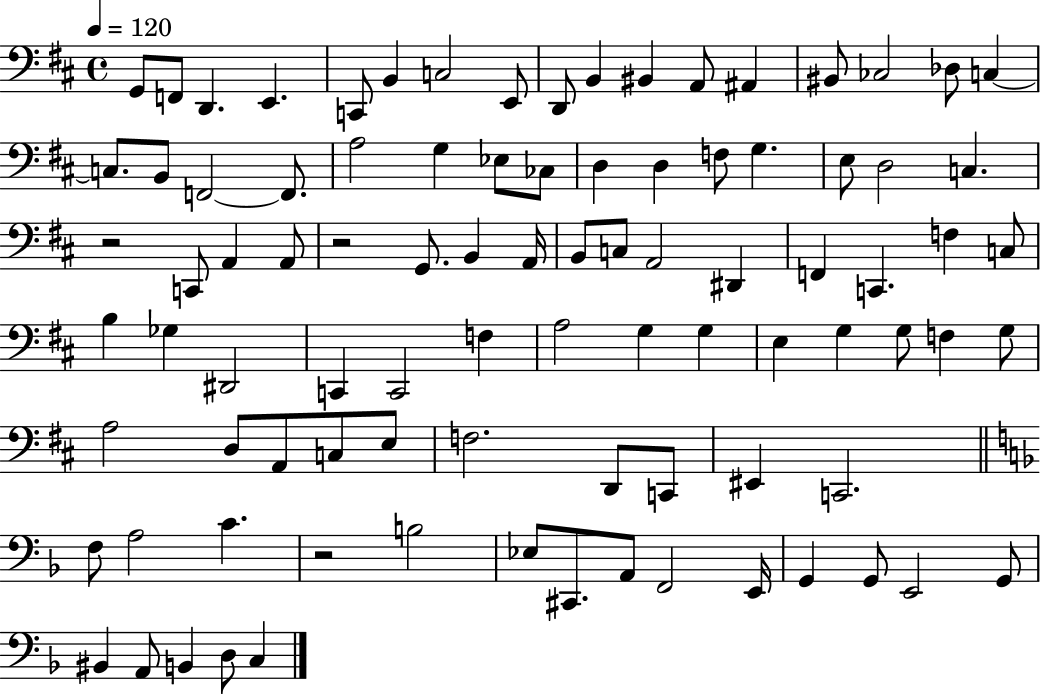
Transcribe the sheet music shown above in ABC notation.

X:1
T:
M:C
L:1/8
Q:1/4=120
K:D clef=bass
G,, =F,, D,,3 E,,3 | =C,, B,,2 =C,4 E,, | D,, B,,2 ^B,,2 A,, ^A,,2 | ^B,, _C,4 _D, =C,2- |
=C,3/2 B,, =F,,4- =F,,3/2 | A,4 G,2 _E, _C, | D,2 D,2 =F, G,3 | E, D,4 =C,3 |
z4 =C,, A,,2 A,, | z4 G,,3/2 B,,2 A,,/2 | B,, =C, A,,4 ^D,,2 | =F,,2 =C,,3 =F,2 =C, |
B,2 _G,2 ^D,,4 | =C,,2 =C,,4 =F,2 | A,4 G,2 G,2 | E,2 G,2 G, =F,2 G, |
A,4 D, A,, =C, E, | =F,6 D,, =C,, | ^E,,2 =C,,6 ||
K:F clef=bass
F, A,4 C3 | z4 =B,4 | _E, ^C,,3/2 A,, F,,4 =E,,/2 | G,,2 G,, E,,4 G,, |
^B,,2 A,, =B,,2 D, C,2 |]